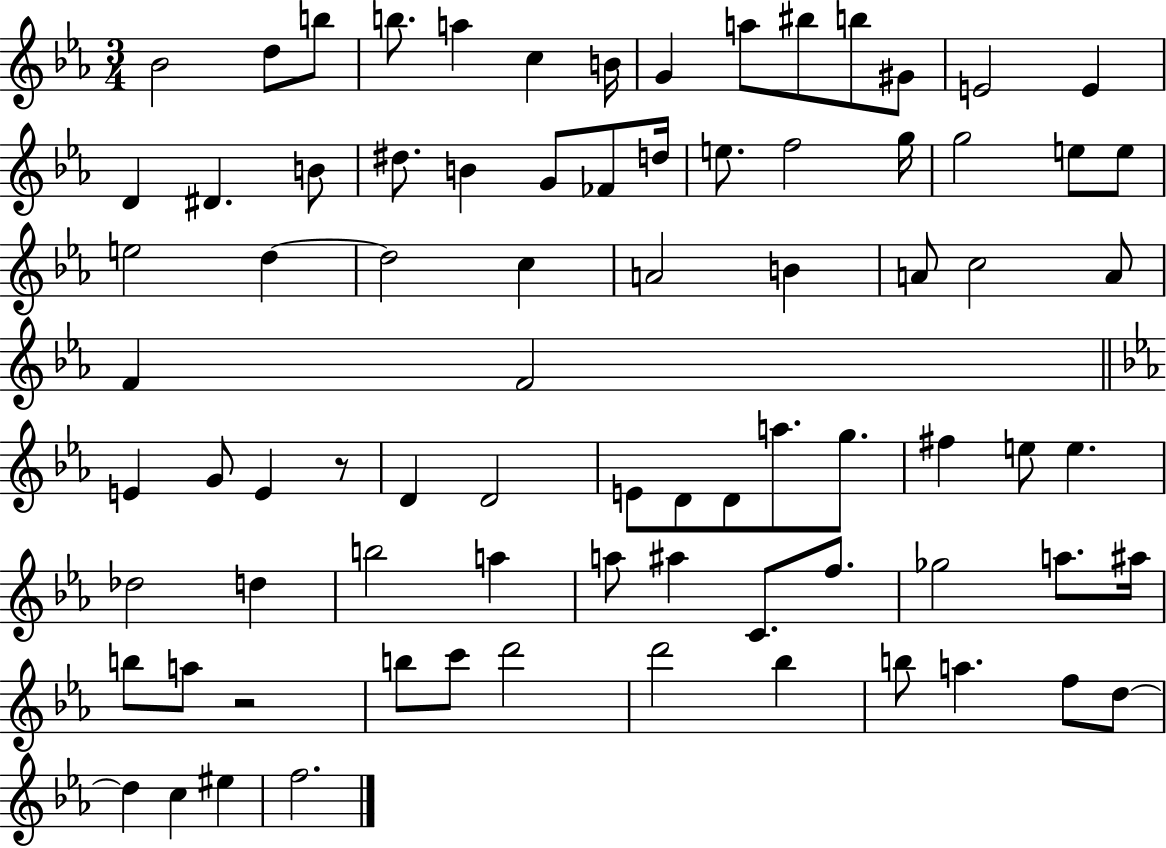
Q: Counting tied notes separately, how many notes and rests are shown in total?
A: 80